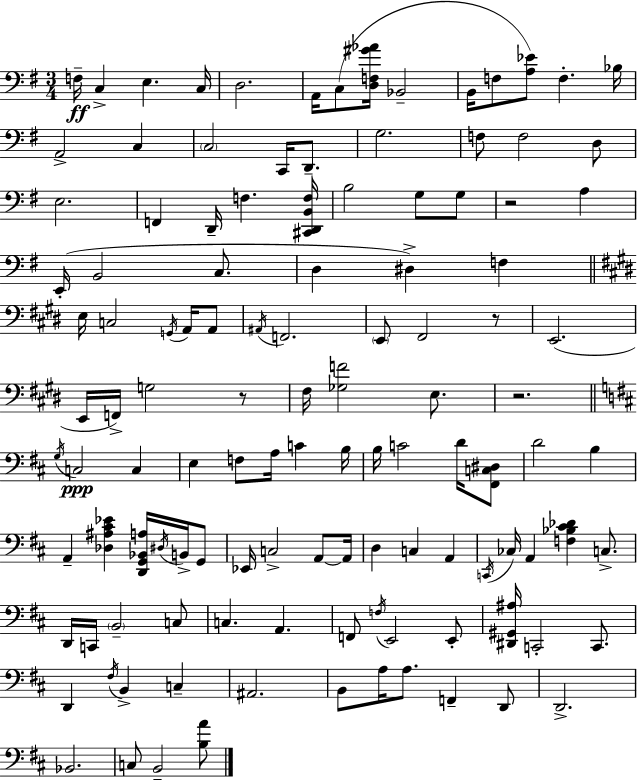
F3/s C3/q E3/q. C3/s D3/h. A2/s C3/e [D3,F3,G#4,Ab4]/s Bb2/h B2/s F3/e [A3,Eb4]/e F3/q. Bb3/s A2/h C3/q C3/h C2/s D2/e. G3/h. F3/e F3/h D3/e E3/h. F2/q D2/s F3/q. [C#2,D2,B2,F3]/s B3/h G3/e G3/e R/h A3/q E2/s B2/h C3/e. D3/q D#3/q F3/q E3/s C3/h {G2/s} A2/s A2/e {A#2/s} F2/h. E2/e F#2/h R/e E2/h. E2/s F2/s G3/h R/e F#3/s [Gb3,F4]/h E3/e. R/h. {G3/s} C3/h C3/q E3/q F3/e A3/s C4/q B3/s B3/s C4/h D4/s [F#2,C3,D#3]/e D4/h B3/q A2/q [Db3,A#3,C#4,Eb4]/q [D2,G2,Bb2,A3]/s {D#3/s} B2/s G2/e Eb2/s C3/h A2/e A2/s D3/q C3/q A2/q {C2/s} Cb3/s A2/q [F3,Bb3,C#4,Db4]/q C3/e. D2/s C2/s B2/h C3/e C3/q. A2/q. F2/e {F3/s} E2/h E2/e [D#2,G#2,A#3]/s C2/h C2/e. D2/q {F#3/s} B2/q C3/q A#2/h. B2/e A3/s A3/e. F2/q D2/e D2/h. Bb2/h. C3/e B2/h [B3,A4]/e